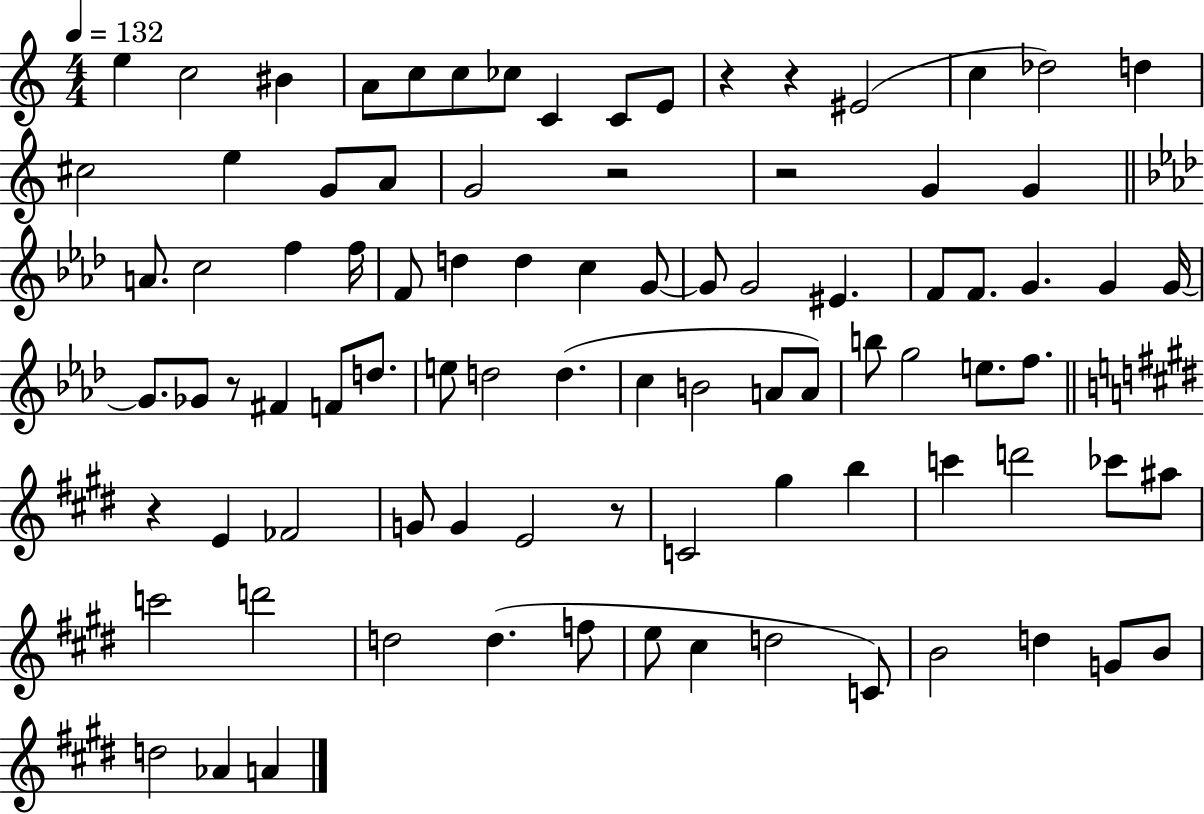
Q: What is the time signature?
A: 4/4